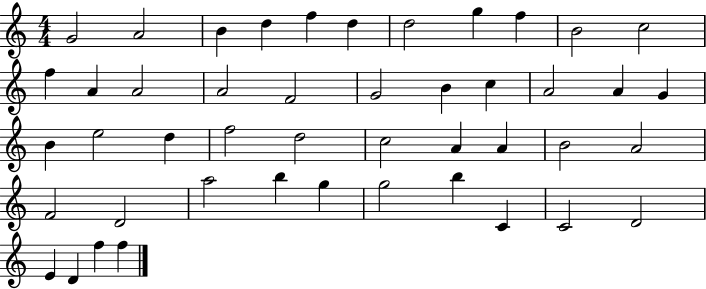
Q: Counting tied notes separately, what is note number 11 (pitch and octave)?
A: C5